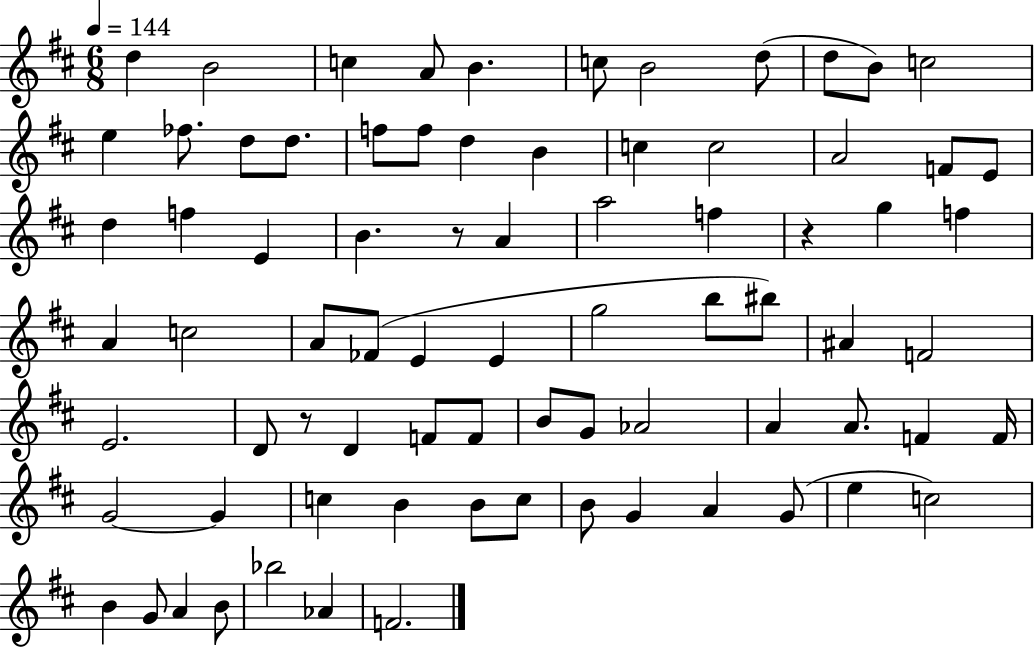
D5/q B4/h C5/q A4/e B4/q. C5/e B4/h D5/e D5/e B4/e C5/h E5/q Fb5/e. D5/e D5/e. F5/e F5/e D5/q B4/q C5/q C5/h A4/h F4/e E4/e D5/q F5/q E4/q B4/q. R/e A4/q A5/h F5/q R/q G5/q F5/q A4/q C5/h A4/e Fb4/e E4/q E4/q G5/h B5/e B#5/e A#4/q F4/h E4/h. D4/e R/e D4/q F4/e F4/e B4/e G4/e Ab4/h A4/q A4/e. F4/q F4/s G4/h G4/q C5/q B4/q B4/e C5/e B4/e G4/q A4/q G4/e E5/q C5/h B4/q G4/e A4/q B4/e Bb5/h Ab4/q F4/h.